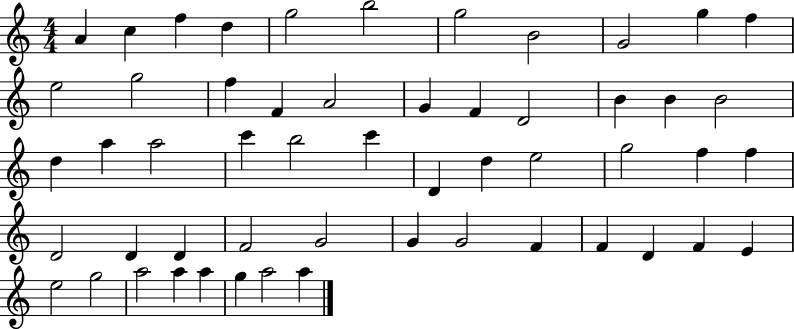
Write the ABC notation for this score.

X:1
T:
M:4/4
L:1/8
K:C
A2 c2 f2 d2 | g4 b4 | g4 B4 | G4 g2 f2 |
e4 g4 | f2 F2 A4 | G2 F2 D4 | B2 B2 B4 |
d2 a2 a4 | c'2 b4 c'2 | D2 d2 e4 | g4 f2 f2 |
D4 D2 D2 | F4 G4 | G2 G4 F2 | F2 D2 F2 E2 |
e4 g4 | a4 a2 a2 | g2 a4 a2 |]